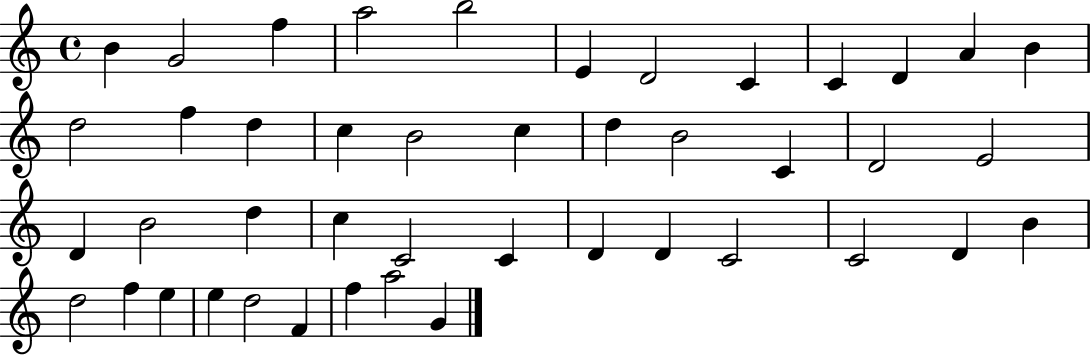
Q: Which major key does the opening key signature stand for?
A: C major